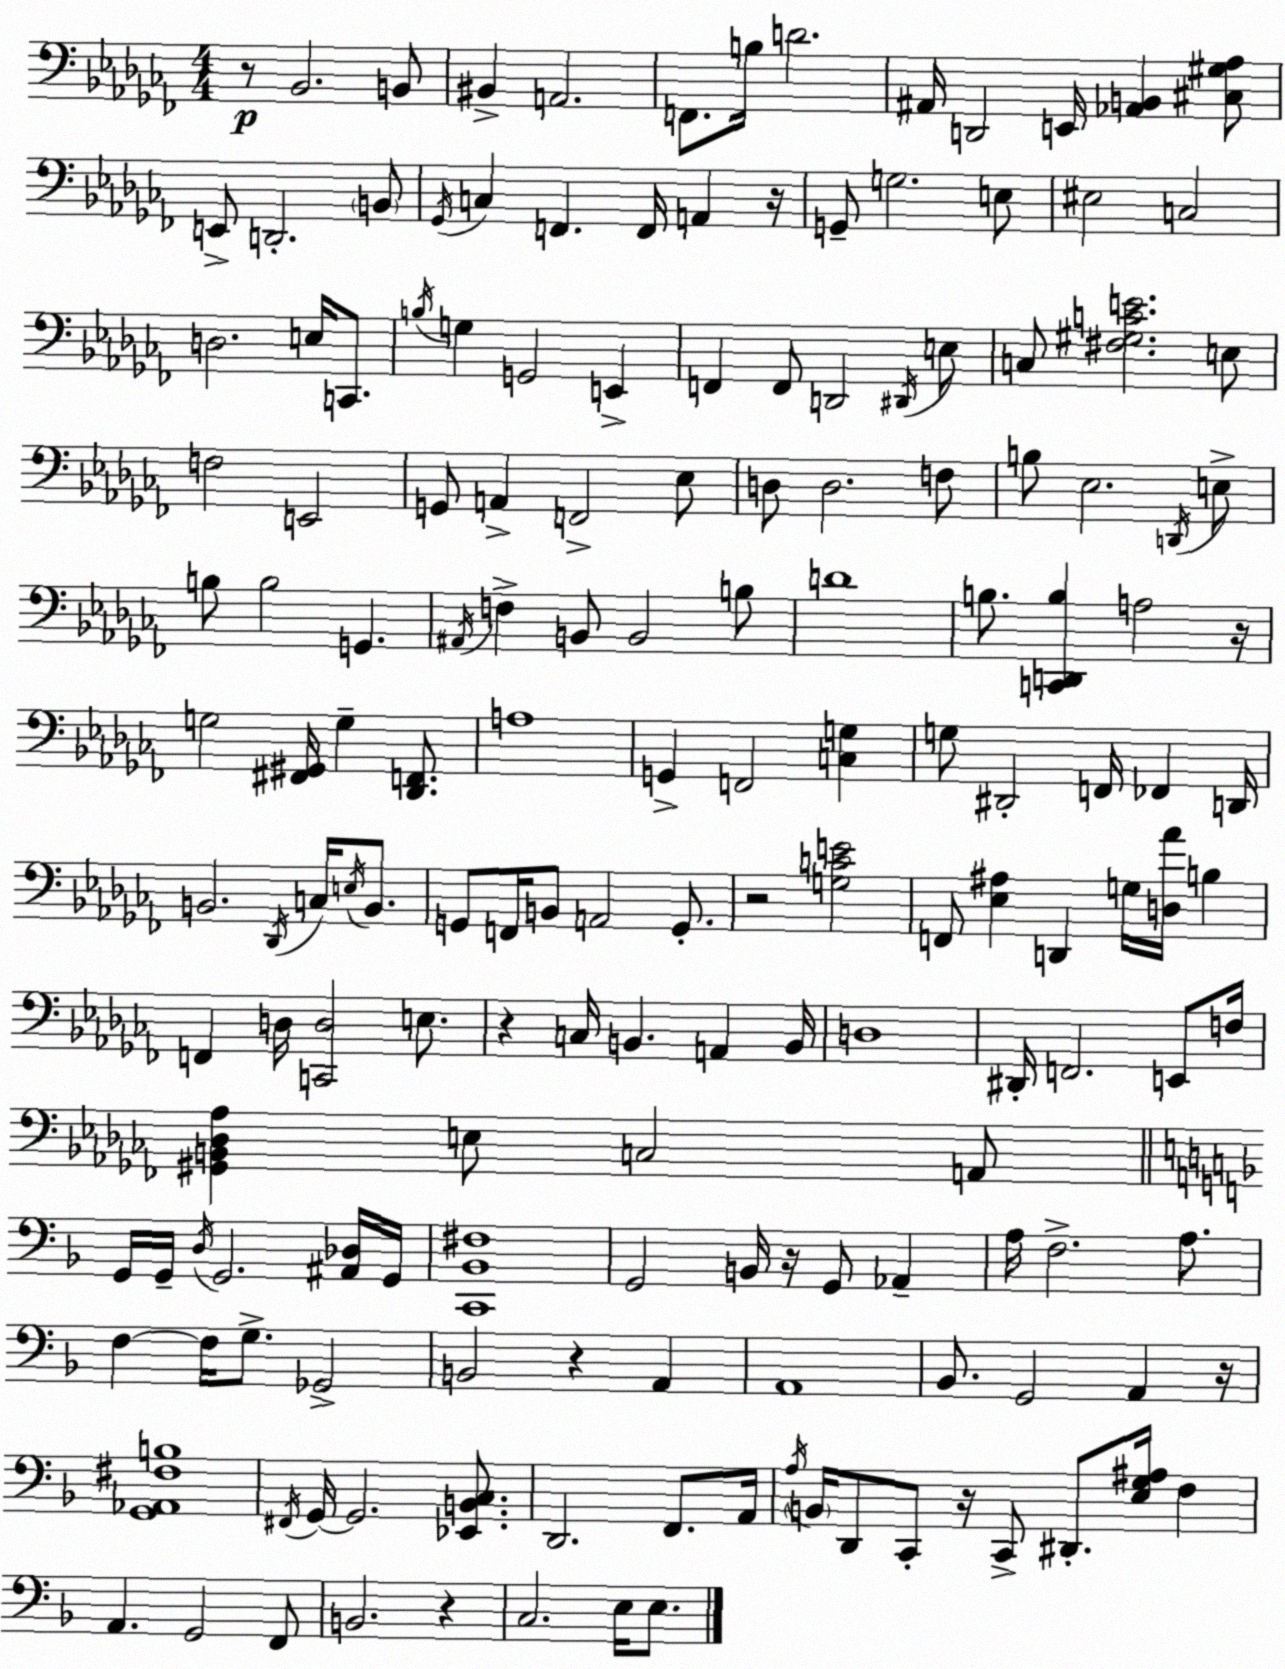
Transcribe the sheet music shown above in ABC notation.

X:1
T:
M:4/4
L:1/8
K:Abm clef=bass
!p!z B,,6 =B,, | !accent!^B,,2 =A,,6 | =F,,3/2 =B,/2 =D6 | ^A,,/2 =D,,4 =E,,/2 [_A,,=B,,]2 [^C,^G,_A,] |
!accent!=E,, .=D,,6 =B,, | {/G,,/2} =C,2 =F,,3 =F,,/2 =A,,2 z/2 | !tenuto!=G,, =G,6 =E, | ^E,4 =C,4 |
=D,6 =E,/2 =C,,3/2 | {/=B,/2} =G,2 =G,,4 !accent!=E,,2 | =F,,2 =F,, =D,,4 {/^D,,/2} =E, | =C, [^F,^G,=C=E]6 =E, |
=F,4 =E,,4 | =G,, !accent!=A,,2 !accent!=F,,4 E, | =D, =D,6 =F, | =B, E,6 {/=D,,/2} !accent!=E, |
=B, =B,4 =G,,3 | {/^A,,/2} !accent!=F,2 =B,, =B,,4 =B, | =D8 | =B,3/2 [=C,,=D,,=B,]2 =A,4 z/2 |
=G,4 [^F,,^G,,]/2 !tenuto!=G,2 [D,,=F,,]3/2 | =A,8 | !accent!=G,,2 =F,,4 [=C,=G,]2 | =G, .^D,,4 =F,,/2 _F,,2 =D,,/2 |
=B,,6 {/D,,/2} =C,/2 {/=E,/2} =B,,3/2 | =G,, =F,,/2 =B,, =A,,4 .=G,,3/2 | z4 [=G,=C=E]4 | =F,, [E,^A,]2 =D,,2 =G,/2 [=D,_A]/2 =B,2 |
=F,,2 =D,/2 [=C,,=D,]4 =E,3/2 | z2 =C,/2 =B,,3 =A,,2 =B,,/2 | =D,8 | .^D,,/2 =F,,6 =E,, =F,/2 |
[^G,,=B,,D,A,]2 =E, =C,4 =A,, ||
K:F clef=bass
G,,/2 !tenuto!G,,/2 {/D,/2} G,,6 [^A,,_D,]/2 G,,/2 | [C,,B,,^F,]8 | G,,4 =B,,/2 z/2 G,, !tenuto!_A,,2 | A,/2 !accent!F,6 A,3/2 |
F,2- F,/2 !accent!G,3/2 !accent!_G,,4 | =B,,4 z2 A,,2 | A,,8 | B,,3/2 G,,4 A,,2 z/2 |
[G,,_A,,^F,=B,]8 | {/^F,,/2} G,,/2- G,,6 [_E,,=B,,C,]3/2 | D,,6 F,,3/2 A,,/2 | {/A,/2} =B,,/2 D,, .C,, z/2 !accent!C,, .^D,,3/2 [E,G,^A,]/2 F,2 |
A,,3 G,,4 F,, | =B,,6 z2 | C,6 E,/2 E,3/2 |]